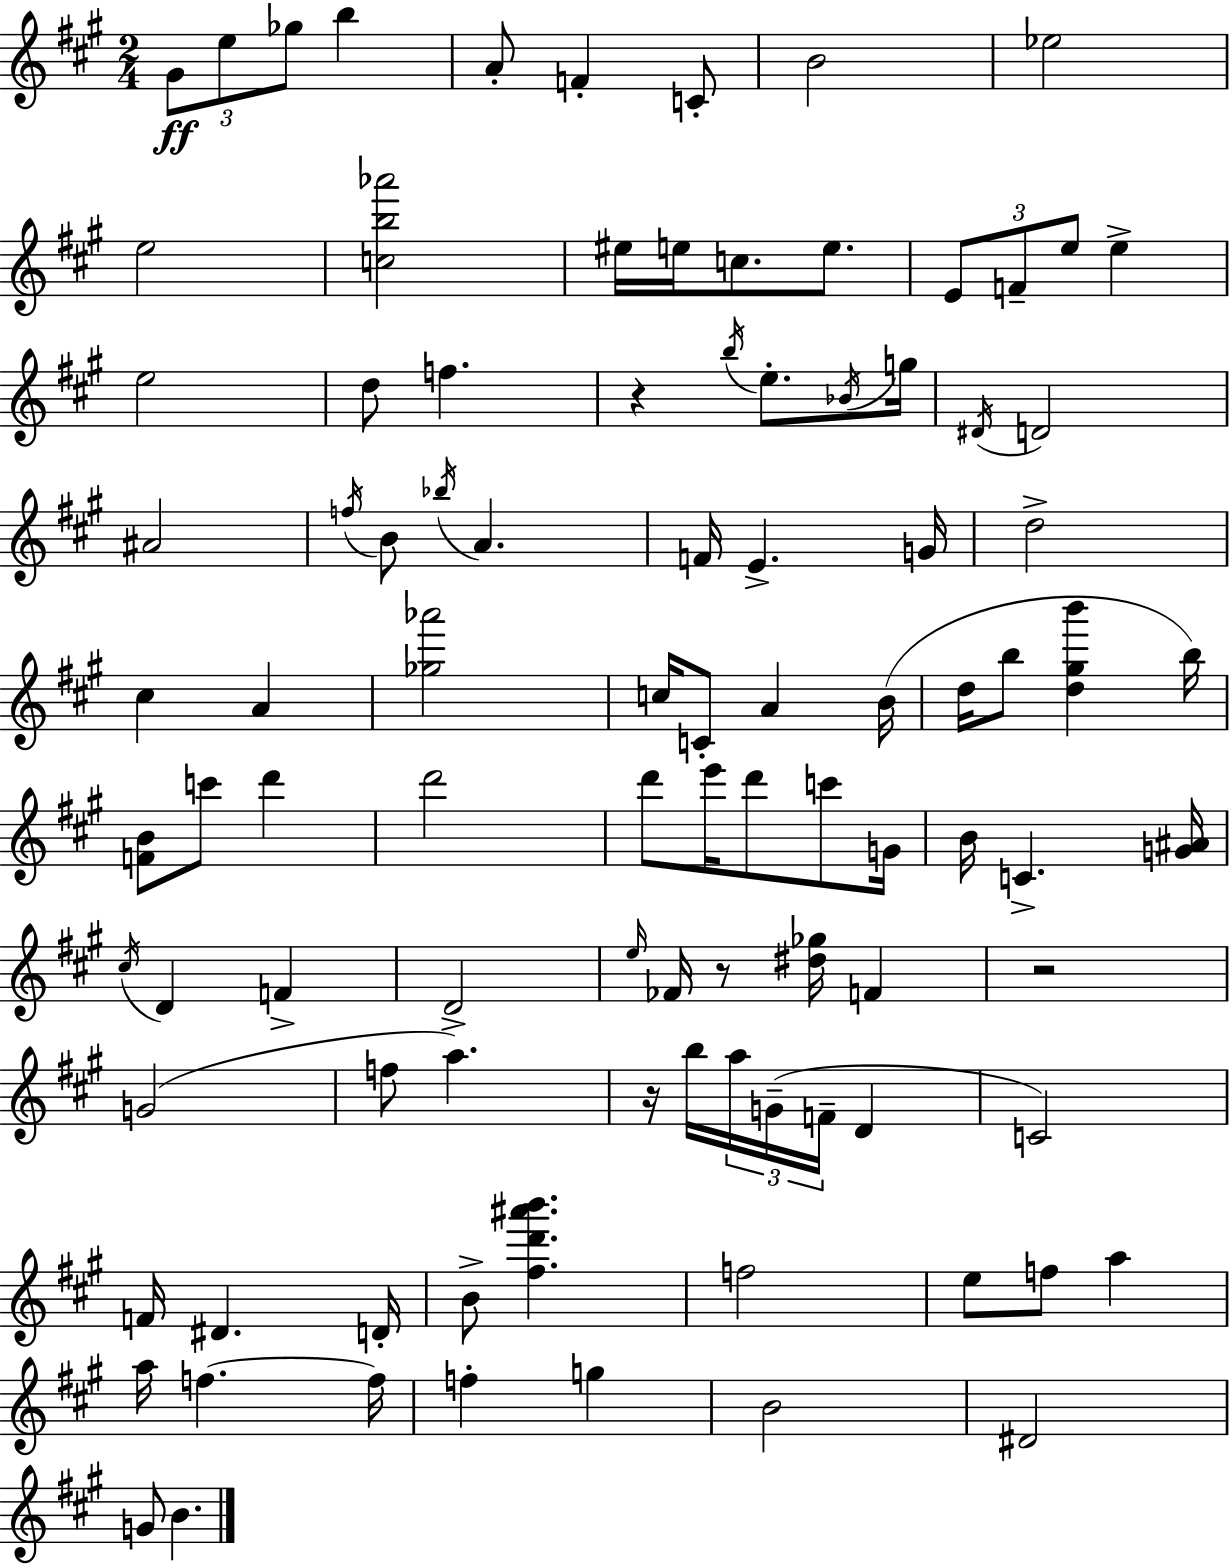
X:1
T:
M:2/4
L:1/8
K:A
(3!ff!G e _g b2 | .A .=F2 .=C | B4 | _e4 |
e4 | [=cb_a']4 | ^e/2 =e/2 =c3/2 =e3/2 | (3E !tenuto!=F e !accent!e2 |
e4 | d =f3 | z2 {/b/2} .e3/2 {/_B/2} =g/2 | {/^D/2} =D4 |
^A4 | {/=f/2} B {/_b/2} A3 | =F/2 !accent!E3 =G/2 | !accent!d4 |
c2 A2 | [_g_a']4 | =c/2 .=C A2 (B/2 | d/2 b [dgb']2 b/2) |
[=FB] =c' d'2 | d'4 | d' e'/2 d' =c' =G/2 | B/2 !accent!=C3 [=G^A]/2 |
{/c/2} D2 !accent!=F2 | !accent!D4 | {e/2} _F/2 z [^d_g]/2 =F2 | z4 |
(=G4 | =f a3) | z/2 b/2 (3a/2 (!tenuto!=G/2 !tenuto!=F/2 D2 | =C4) |
=F/2 ^D3 .=D/2 | !accent!B [fd'^a'b']3 | =f4 | e =f a2 |
a/2 =f3- =f/2 | .=f2 =g2 | B4 | ^D4 |
=G B3 |]